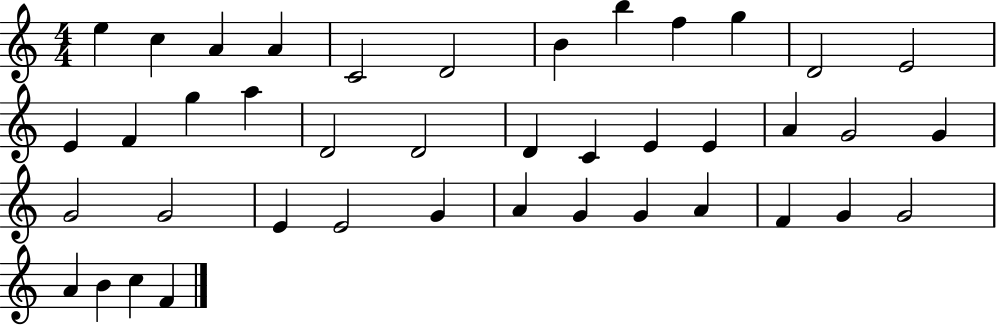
{
  \clef treble
  \numericTimeSignature
  \time 4/4
  \key c \major
  e''4 c''4 a'4 a'4 | c'2 d'2 | b'4 b''4 f''4 g''4 | d'2 e'2 | \break e'4 f'4 g''4 a''4 | d'2 d'2 | d'4 c'4 e'4 e'4 | a'4 g'2 g'4 | \break g'2 g'2 | e'4 e'2 g'4 | a'4 g'4 g'4 a'4 | f'4 g'4 g'2 | \break a'4 b'4 c''4 f'4 | \bar "|."
}